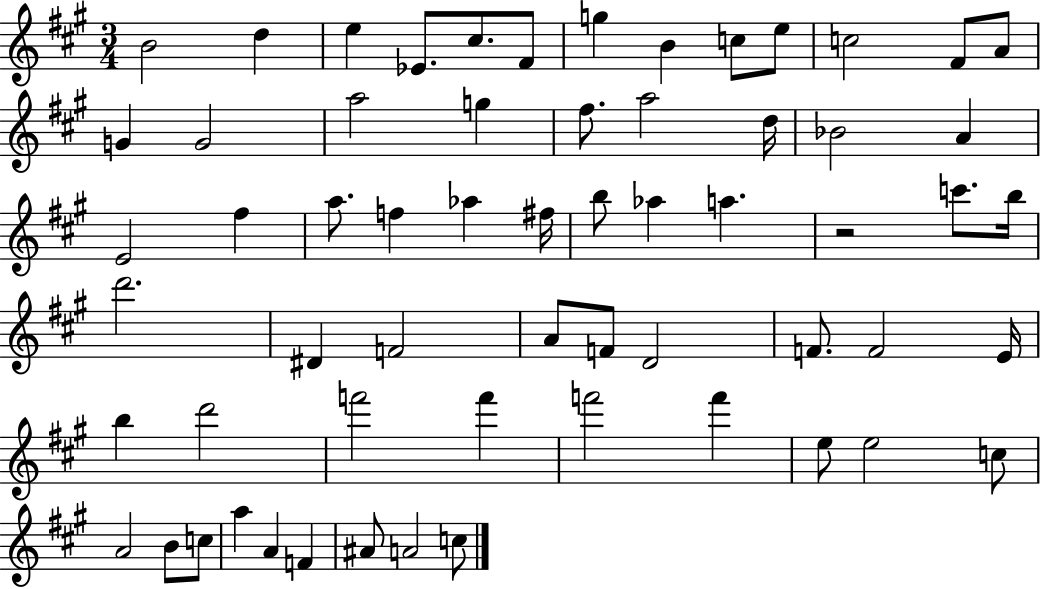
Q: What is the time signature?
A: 3/4